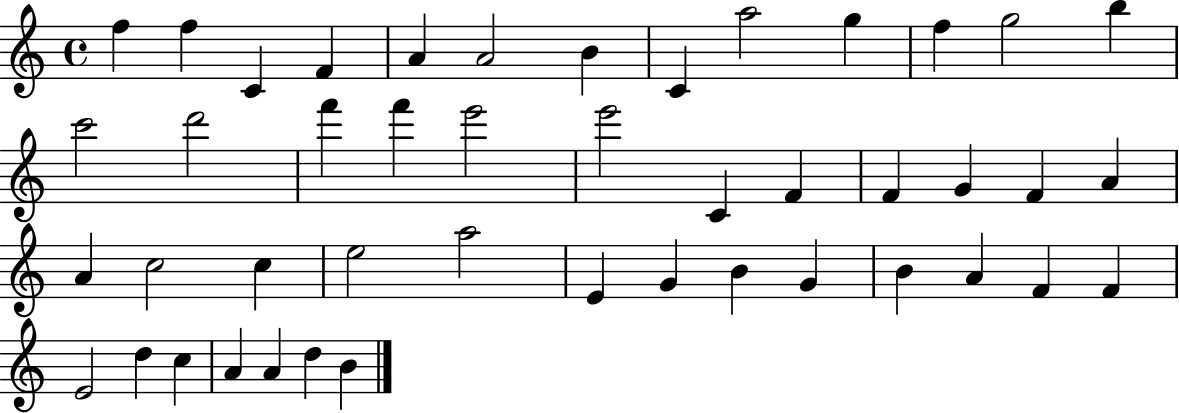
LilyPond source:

{
  \clef treble
  \time 4/4
  \defaultTimeSignature
  \key c \major
  f''4 f''4 c'4 f'4 | a'4 a'2 b'4 | c'4 a''2 g''4 | f''4 g''2 b''4 | \break c'''2 d'''2 | f'''4 f'''4 e'''2 | e'''2 c'4 f'4 | f'4 g'4 f'4 a'4 | \break a'4 c''2 c''4 | e''2 a''2 | e'4 g'4 b'4 g'4 | b'4 a'4 f'4 f'4 | \break e'2 d''4 c''4 | a'4 a'4 d''4 b'4 | \bar "|."
}